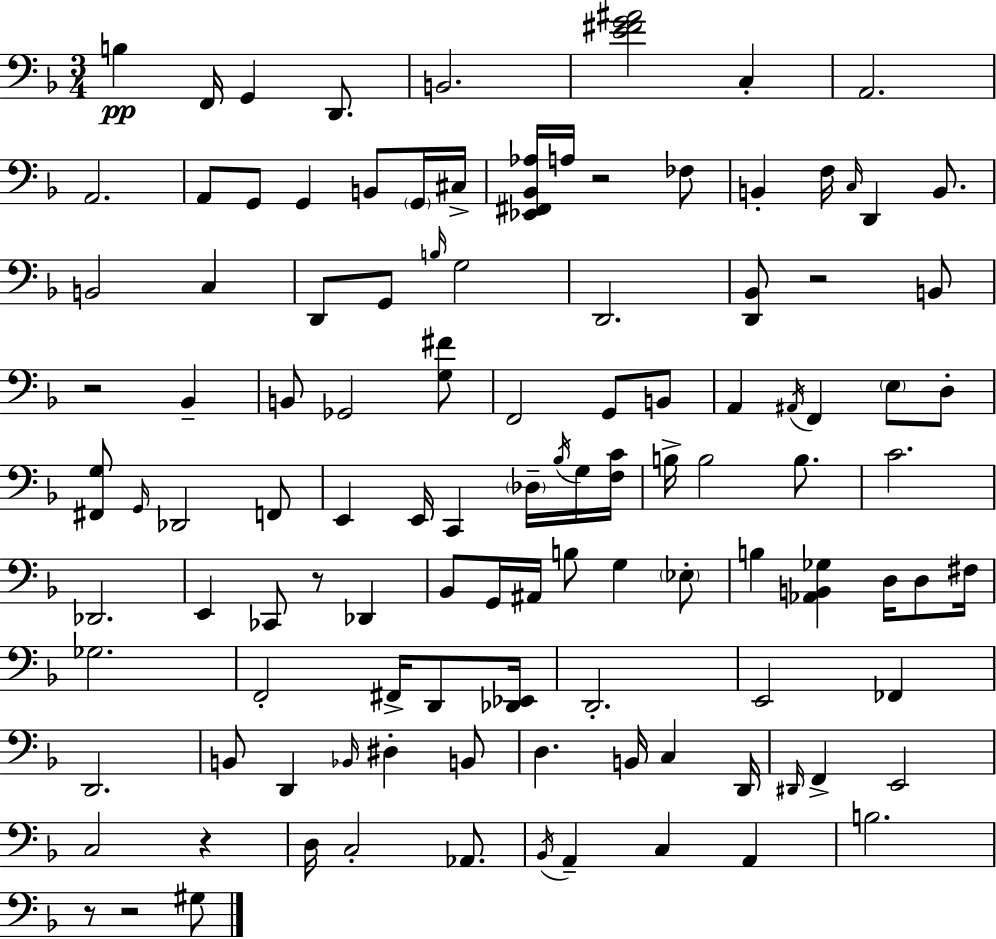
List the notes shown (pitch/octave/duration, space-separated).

B3/q F2/s G2/q D2/e. B2/h. [E4,F#4,G4,A#4]/h C3/q A2/h. A2/h. A2/e G2/e G2/q B2/e G2/s C#3/s [Eb2,F#2,Bb2,Ab3]/s A3/s R/h Fb3/e B2/q F3/s {C3/s} D2/q B2/e. B2/h C3/q D2/e G2/e {B3/s} G3/h D2/h. [D2,Bb2]/e R/h B2/e R/h Bb2/q B2/e Gb2/h [G3,F#4]/e F2/h G2/e B2/e A2/q {A#2/s} F2/q E3/e D3/e [F#2,G3]/e {G2/s} Db2/h F2/e E2/q E2/s C2/q Db3/s {Bb3/s} G3/s [F3,C4]/s B3/s B3/h B3/e. C4/h. Db2/h. E2/q Cb2/e R/e Db2/q Bb2/e G2/s A#2/s B3/e G3/q Eb3/e B3/q [Ab2,B2,Gb3]/q D3/s D3/e F#3/s Gb3/h. F2/h F#2/s D2/e [Db2,Eb2]/s D2/h. E2/h Fb2/q D2/h. B2/e D2/q {Bb2/s} D#3/q B2/e D3/q. B2/s C3/q D2/s {D#2/s} F2/q E2/h C3/h R/q D3/s C3/h Ab2/e. {Bb2/s} A2/q C3/q A2/q B3/h. R/e R/h G#3/e